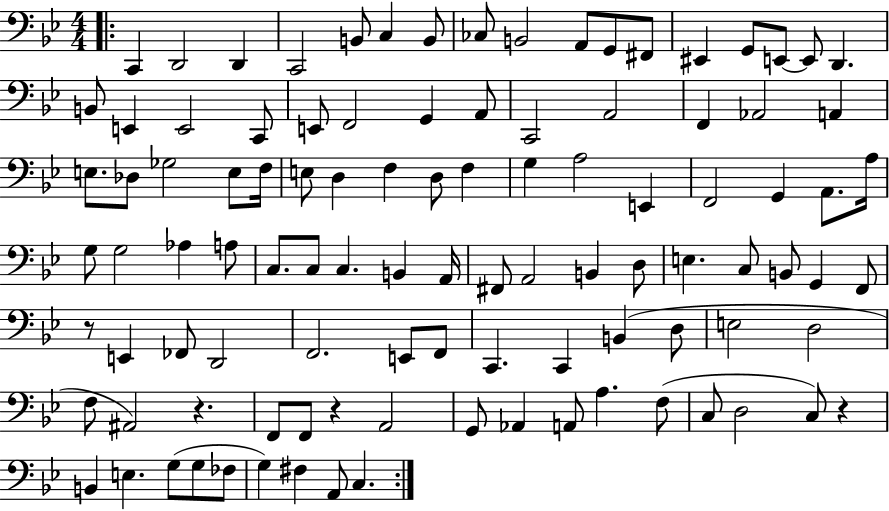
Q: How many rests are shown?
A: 4